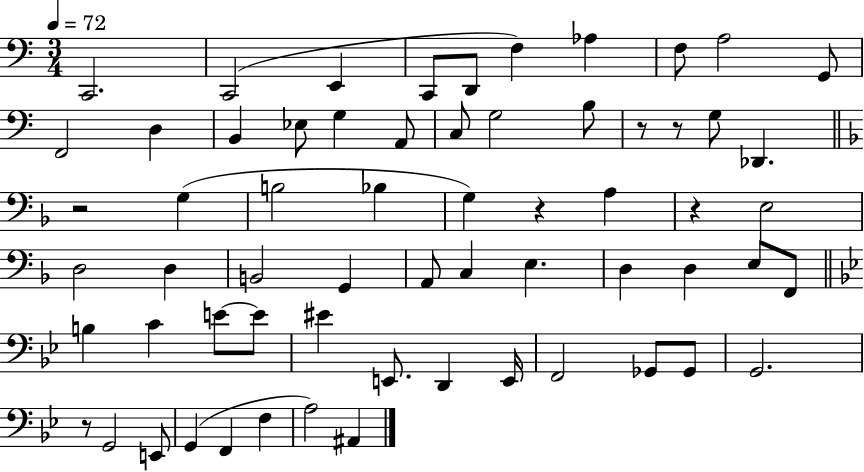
C2/h. C2/h E2/q C2/e D2/e F3/q Ab3/q F3/e A3/h G2/e F2/h D3/q B2/q Eb3/e G3/q A2/e C3/e G3/h B3/e R/e R/e G3/e Db2/q. R/h G3/q B3/h Bb3/q G3/q R/q A3/q R/q E3/h D3/h D3/q B2/h G2/q A2/e C3/q E3/q. D3/q D3/q E3/e F2/e B3/q C4/q E4/e E4/e E#4/q E2/e. D2/q E2/s F2/h Gb2/e Gb2/e G2/h. R/e G2/h E2/e G2/q F2/q F3/q A3/h A#2/q